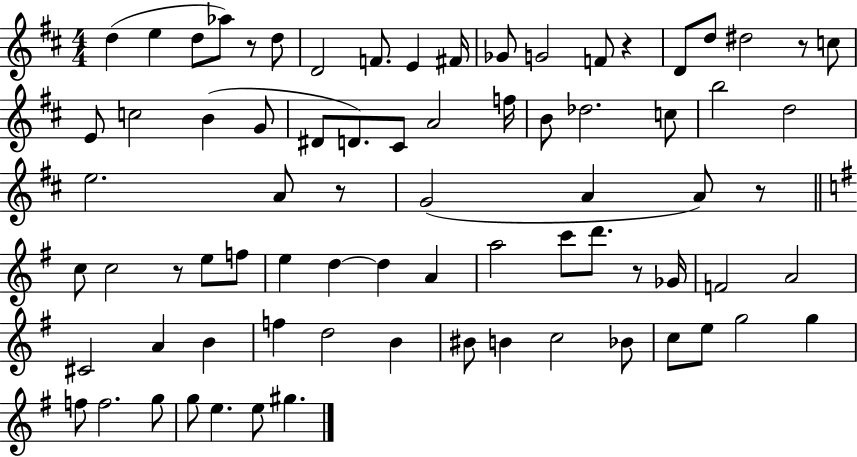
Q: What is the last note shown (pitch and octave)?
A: G#5